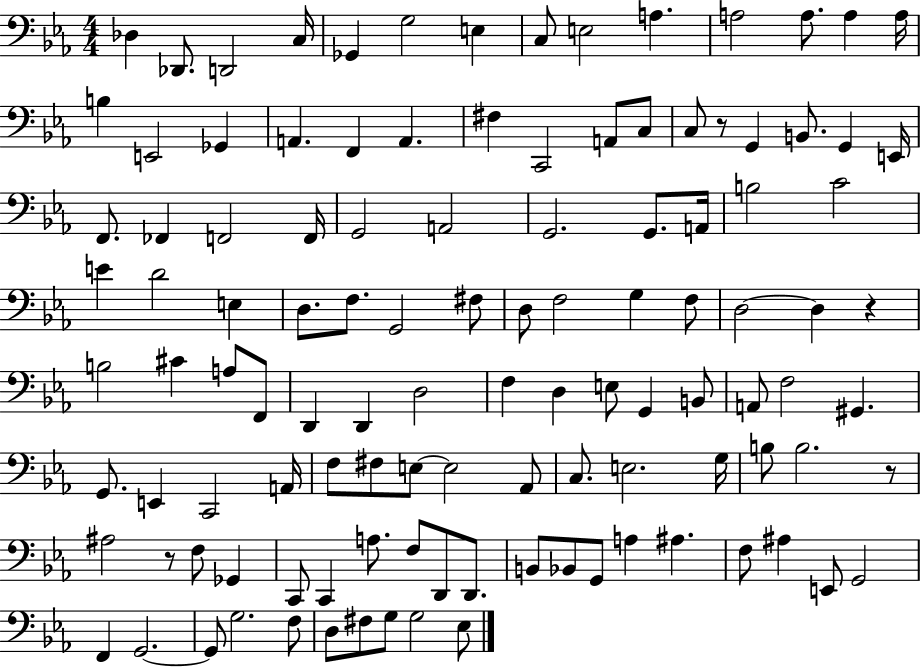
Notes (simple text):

Db3/q Db2/e. D2/h C3/s Gb2/q G3/h E3/q C3/e E3/h A3/q. A3/h A3/e. A3/q A3/s B3/q E2/h Gb2/q A2/q. F2/q A2/q. F#3/q C2/h A2/e C3/e C3/e R/e G2/q B2/e. G2/q E2/s F2/e. Fb2/q F2/h F2/s G2/h A2/h G2/h. G2/e. A2/s B3/h C4/h E4/q D4/h E3/q D3/e. F3/e. G2/h F#3/e D3/e F3/h G3/q F3/e D3/h D3/q R/q B3/h C#4/q A3/e F2/e D2/q D2/q D3/h F3/q D3/q E3/e G2/q B2/e A2/e F3/h G#2/q. G2/e. E2/q C2/h A2/s F3/e F#3/e E3/e E3/h Ab2/e C3/e. E3/h. G3/s B3/e B3/h. R/e A#3/h R/e F3/e Gb2/q C2/e C2/q A3/e. F3/e D2/e D2/e. B2/e Bb2/e G2/e A3/q A#3/q. F3/e A#3/q E2/e G2/h F2/q G2/h. G2/e G3/h. F3/e D3/e F#3/e G3/e G3/h Eb3/e